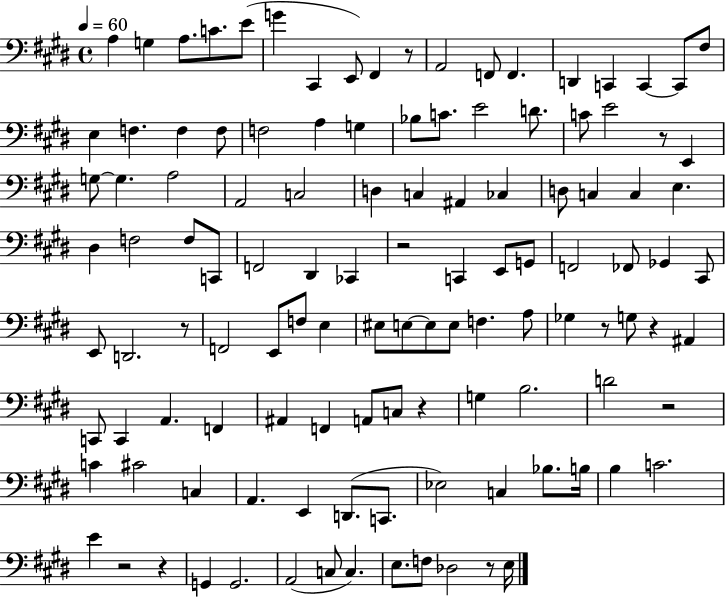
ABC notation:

X:1
T:
M:C
L:1/8
Q:1/4=60
K:E clef=bass
A,2 =G,2 A,3/2 =C3/2 (E | =G2 C,,2 E,,) F,,2 z | A,,4 =F,, =F,,3 | =D,,2 =C,,2 =C,,2- =C,, F, |
E,2 =F,3 =F,2 =F, | =F,4 A,2 =G,2 | _B, =C3/2 E4 =D3/2 | =C E4 z E,,2 |
=G,- =G,3 A,4 | A,,4 =C,4 | =D,2 =C,2 ^A,,2 _C,2 | =D, =C,2 =C,2 E,3 |
D,2 =F,4 =F, =C,, | =F,,4 D,,2 _C,,2 | z4 =C,,2 E,, =G,, | =F,,4 _F,, _G,,2 C,, |
E,, =D,,6 z | =F,,4 E,, =F, E,2 | ^E, =E,- =E, =E, =F,3 A, | _G,2 z =G, z2 ^A,,2 |
=C,, =C,,2 A,,3 =F,,2 | ^A,,2 =F,,2 =A,, =C, z2 | =G,2 B,6 | =D4 z4 |
=C2 ^C4 =C,2 | A,,3 E,,2 (=D,,3/2 =C,,3/2 | _E,4) =C,2 _B,3/2 =B,/2 | B,2 =C6 |
E2 z4 z2 | =G,,2 =G,,6 | (A,,4 =C, =C,3) | E,3/2 =F, _D,4 z E,/2 |]